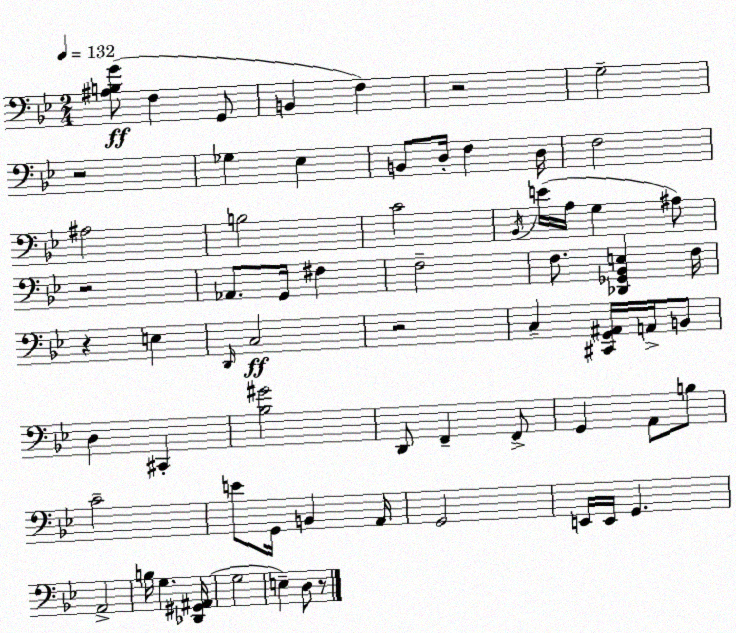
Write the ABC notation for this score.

X:1
T:
M:2/4
L:1/8
Q:1/4=132
K:Gm clef=bass
(!ff![^A,=B,G] F,2 G,, | =B,,2 F,2) | z4 | !tenuto!G,4 |
z4 | _G,2 E,2 | =B,, .D,/2 F,2 D,/2 | F,4 |
^A,4 | =B,4 | C4 | {/B,,/2} (=E/2 A,/2 G,2 ^A,) |
z4 | _A,,3/2 G,,/2 ^F,2 | !tenuto!F,4 | F,3/2 [_D,,_G,,B,,=E,]2 F,/2 |
z2 =E,2 | {D,,/2} !ff!C,4 | z4 | !tenuto!C,2 [^C,,G,,^A,,]/2 !accent!=A,,/2 =B,, |
D,2 .^C,,2 | [B,^G]4 | D,, !tenuto!F,,2 !accent!F,, | G,,2 A,, =B, |
!tenuto!C4 | =E G,,/2 =B,,2 A,,/2 | G,,4 | =E,,/2 =E,,/2 G,,3 |
!accent!A,,4 | =B,/2 G,3 ([_D,,^G,,^A,,]/2 | G,4 | !tenuto!=E,2) D, z |]